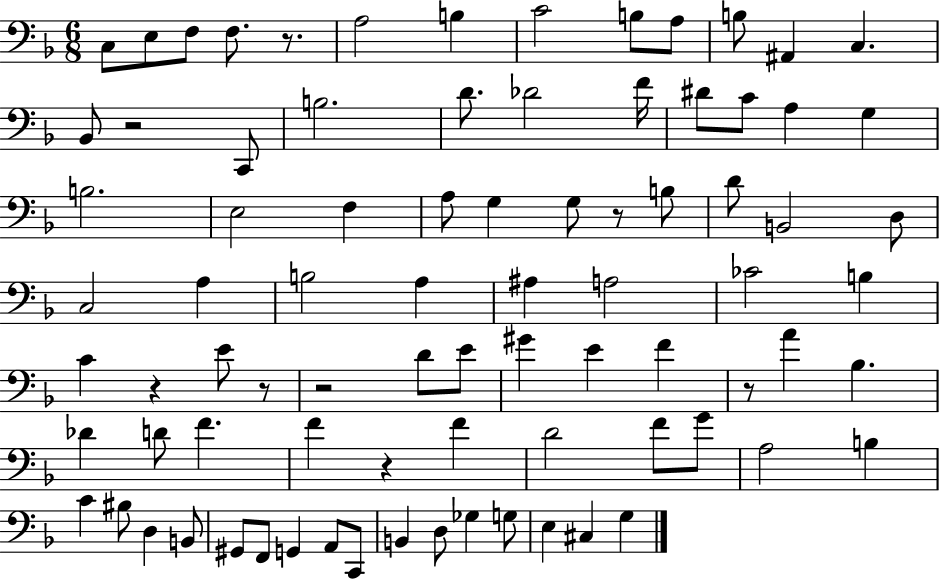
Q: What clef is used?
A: bass